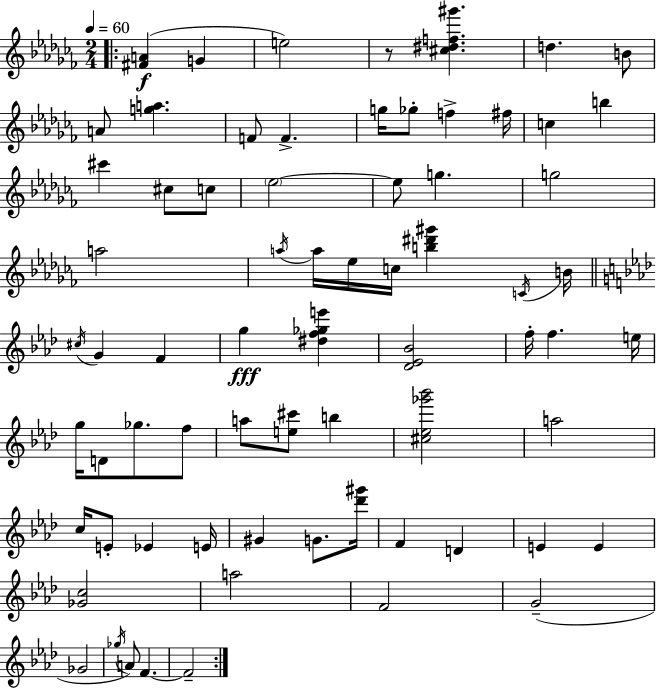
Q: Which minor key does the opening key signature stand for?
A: Ab minor